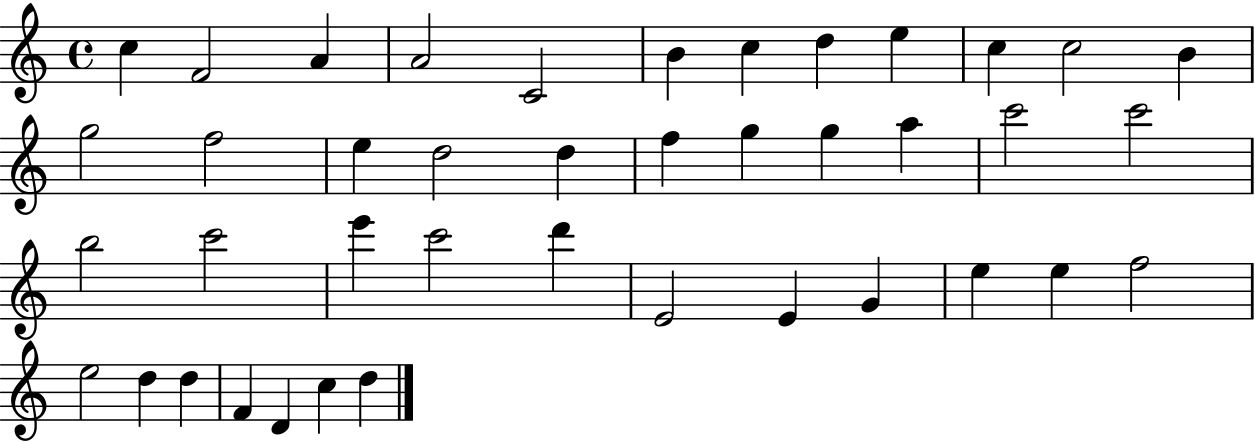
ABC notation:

X:1
T:
M:C
L:1/8
K:C
c2 F4 A2 | A4 C4 | B2 c2 d2 e2 | c2 c4 B2 |
g4 f4 | e2 d4 d2 | f2 g2 g2 a2 | c'4 c'4 |
b4 c'4 | e'2 c'4 d'2 | E4 E2 G2 | e2 e2 f4 |
e4 d2 d2 | F2 D2 c2 d2 |]